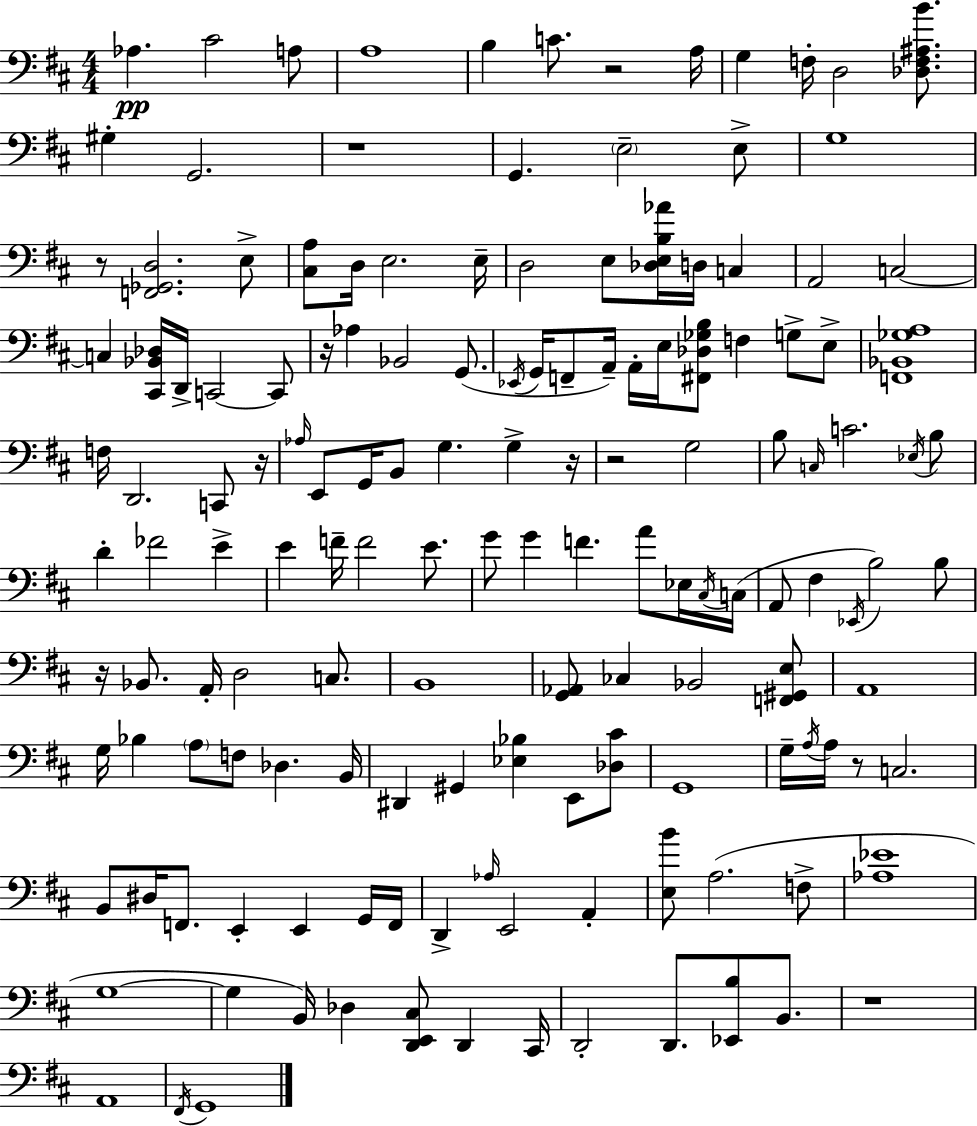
X:1
T:
M:4/4
L:1/8
K:D clef=bass
!pp!_A,3 C4 =A, | A,8 | B,2 =C3/2 z4 A,/2 | G,2 .=F,/2 D,4 [_D,=F,^A,B]3/2 |
.^G,2 =G,,6 | z8 | G,,3 !tenuto!E,4 !accent!E, | G,8 |
z [=F,,_G,,D,]6 !accent!E, | [C,A,] D,/2 E,6 !tenuto!E,/2 | D,4 E, [_D,E,B,_A]/2 =D,/2 =C,2 | A,,4 =C,4- |
=C,2 [^C,,_B,,_D,]/2 !accent!=D,,/2 =C,,4- =C,, | z/2 _A,2 _B,,4 (G,,3/2 | {/_E,,/2} G,,/2 !tenuto!=F,, !tenuto!A,,/2) .A,,/2 =E,/2 [^F,,_D,_G,B,] =F,2 !accent!=G, !accent!=E, | [=F,,_B,,_G,A,]8 |
=F,/2 D,,6 =C,, z/2 | {_A,/2} E,, G,,/2 B,, G,3 !accent!G,2 z/2 | z4 G,4 | B, {=C,/2} =C6 {/_E,/2} B, |
.D2 _F4 !accent!E2 | E2 !tenuto!=F/2 =F4 E3/2 | G G2 =F3 A _E,/2 {/C,/2} (=C,/2 | A,, F,2 {/_E,,/2} B,4) B, |
z/2 _B,,3/2 .A,,/2 D,4 =C,3/2 | B,,8 | [G,,_A,,] _C,2 _B,,4 [=F,,^G,,E,] | A,,8 |
G,/2 _B,2 A, =F, _D,3 =B,,/2 | ^D,,2 ^G,,2 [_E,_B,]2 =E,, [_D,C] | G,,8 | !tenuto!G,/2 {/A,/2} A,/2 z =C,6 |
B,, ^D,/2 =F,,3/2 .E,,2 E,,2 G,,/2 =F,,/2 | !accent!D,,2 {_A,/2} E,,4 .=A,,2 | [E,B] (A,6 !accent!=F, | [_A,_E]8 |
G,8- | G,2 B,,/2) _D,2 [=D,,E,,C,] =D,,2 C,,/2 | .D,,4 D,,3/2 [_E,,B,] B,,3/2 | z8 |
A,,8 | {/F,,/2} G,,8 |]